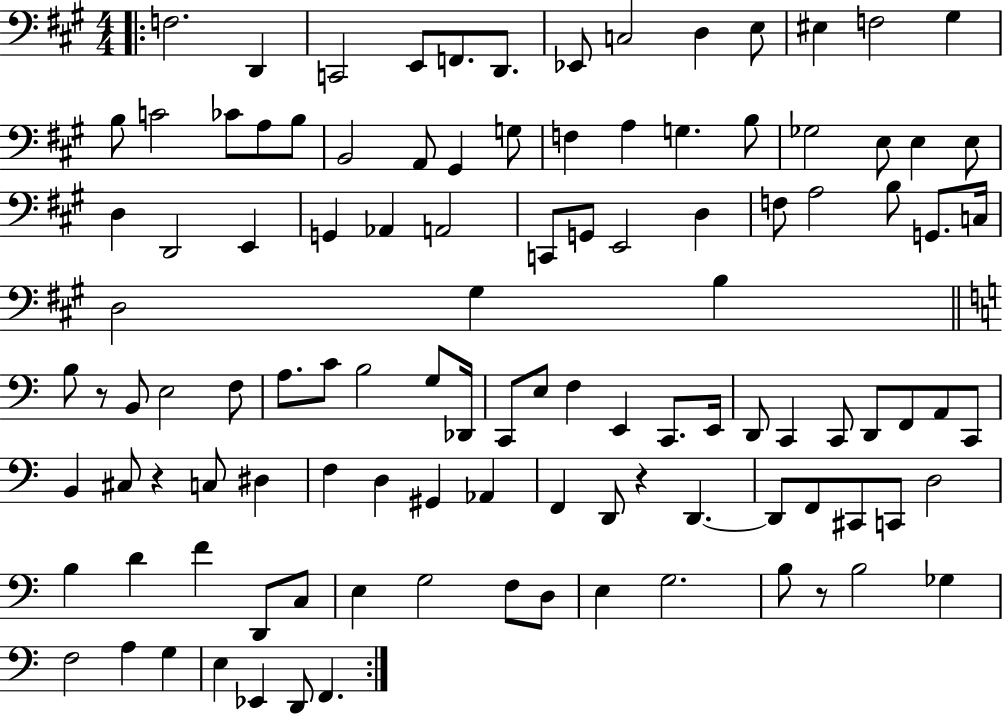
F3/h. D2/q C2/h E2/e F2/e. D2/e. Eb2/e C3/h D3/q E3/e E#3/q F3/h G#3/q B3/e C4/h Cb4/e A3/e B3/e B2/h A2/e G#2/q G3/e F3/q A3/q G3/q. B3/e Gb3/h E3/e E3/q E3/e D3/q D2/h E2/q G2/q Ab2/q A2/h C2/e G2/e E2/h D3/q F3/e A3/h B3/e G2/e. C3/s D3/h G#3/q B3/q B3/e R/e B2/e E3/h F3/e A3/e. C4/e B3/h G3/e Db2/s C2/e E3/e F3/q E2/q C2/e. E2/s D2/e C2/q C2/e D2/e F2/e A2/e C2/e B2/q C#3/e R/q C3/e D#3/q F3/q D3/q G#2/q Ab2/q F2/q D2/e R/q D2/q. D2/e F2/e C#2/e C2/e D3/h B3/q D4/q F4/q D2/e C3/e E3/q G3/h F3/e D3/e E3/q G3/h. B3/e R/e B3/h Gb3/q F3/h A3/q G3/q E3/q Eb2/q D2/e F2/q.